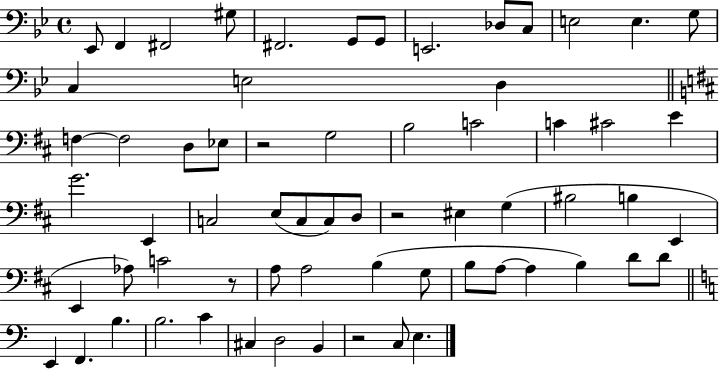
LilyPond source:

{
  \clef bass
  \time 4/4
  \defaultTimeSignature
  \key bes \major
  ees,8 f,4 fis,2 gis8 | fis,2. g,8 g,8 | e,2. des8 c8 | e2 e4. g8 | \break c4 e2 d4 | \bar "||" \break \key b \minor f4~ f2 d8 ees8 | r2 g2 | b2 c'2 | c'4 cis'2 e'4 | \break g'2. e,4 | c2 e8( c8 c8) d8 | r2 eis4 g4( | bis2 b4 e,4 | \break e,4 aes8) c'2 r8 | a8 a2 b4( g8 | b8 a8~ a4 b4) d'8 d'8 | \bar "||" \break \key a \minor e,4 f,4. b4. | b2. c'4 | cis4 d2 b,4 | r2 c8 e4. | \break \bar "|."
}